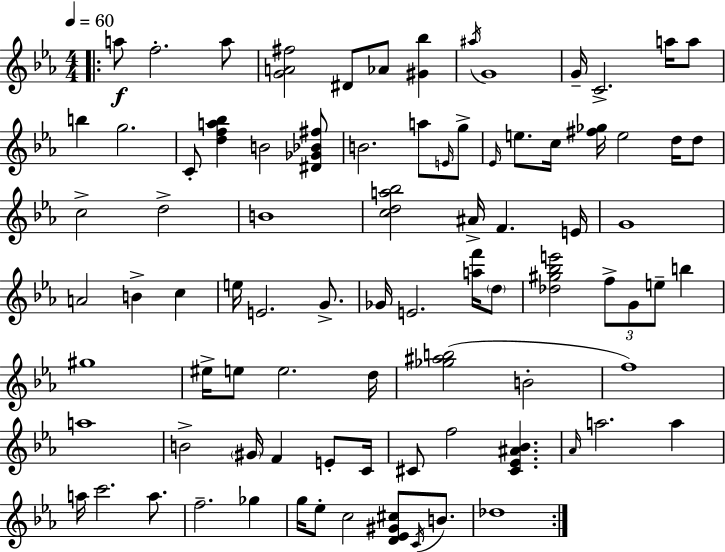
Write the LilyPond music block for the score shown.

{
  \clef treble
  \numericTimeSignature
  \time 4/4
  \key ees \major
  \tempo 4 = 60
  \repeat volta 2 { \bar ".|:" a''8\f f''2.-. a''8 | <g' a' fis''>2 dis'8 aes'8 <gis' bes''>4 | \acciaccatura { ais''16 } g'1 | g'16-- c'2.-> a''16 a''8 | \break b''4 g''2. | c'8-. <d'' f'' a'' bes''>4 b'2 <dis' ges' bes' fis''>8 | b'2. a''8 \grace { e'16 } g''8-> | \grace { ees'16 } e''8. c''16 <fis'' ges''>16 e''2 d''16 d''8 | \break c''2-> d''2-> | b'1 | <c'' d'' a'' bes''>2 ais'16-> f'4. e'16 | g'1 | \break a'2 b'4-> c''4 | e''16 e'2. g'8.-> | ges'16 e'2. <a'' f'''>16 \parenthesize d''8 | <des'' gis'' bes'' e'''>2 \tuplet 3/2 { f''8-> g'8 e''8-- } b''4 | \break gis''1 | eis''16-> e''8 e''2. d''16 | <ges'' ais'' b''>2( b'2-. | f''1) | \break a''1 | b'2-> \parenthesize gis'16 f'4 e'8-. c'16 | cis'8 f''2 <cis' ees' ais' bes'>4. | \grace { aes'16 } a''2. a''4 | \break a''16 c'''2. a''8. | f''2.-- ges''4 | g''16 ees''8-. c''2 <d' ees' gis' cis''>8 \acciaccatura { c'16 } b'8. | des''1 | \break }
}